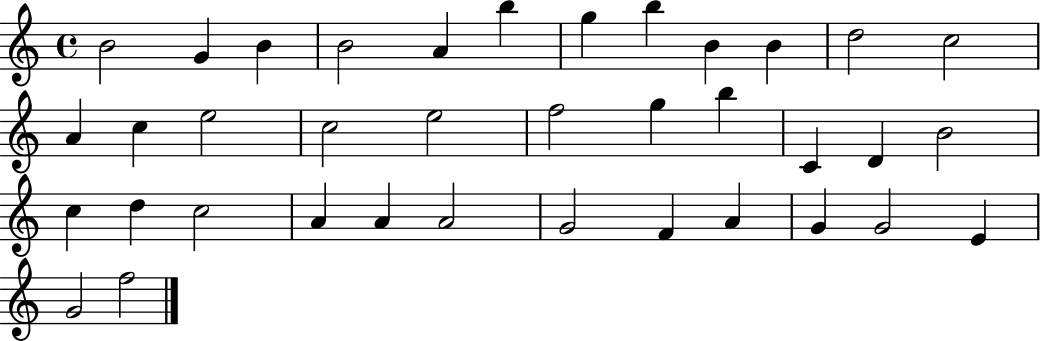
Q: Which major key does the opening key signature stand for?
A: C major